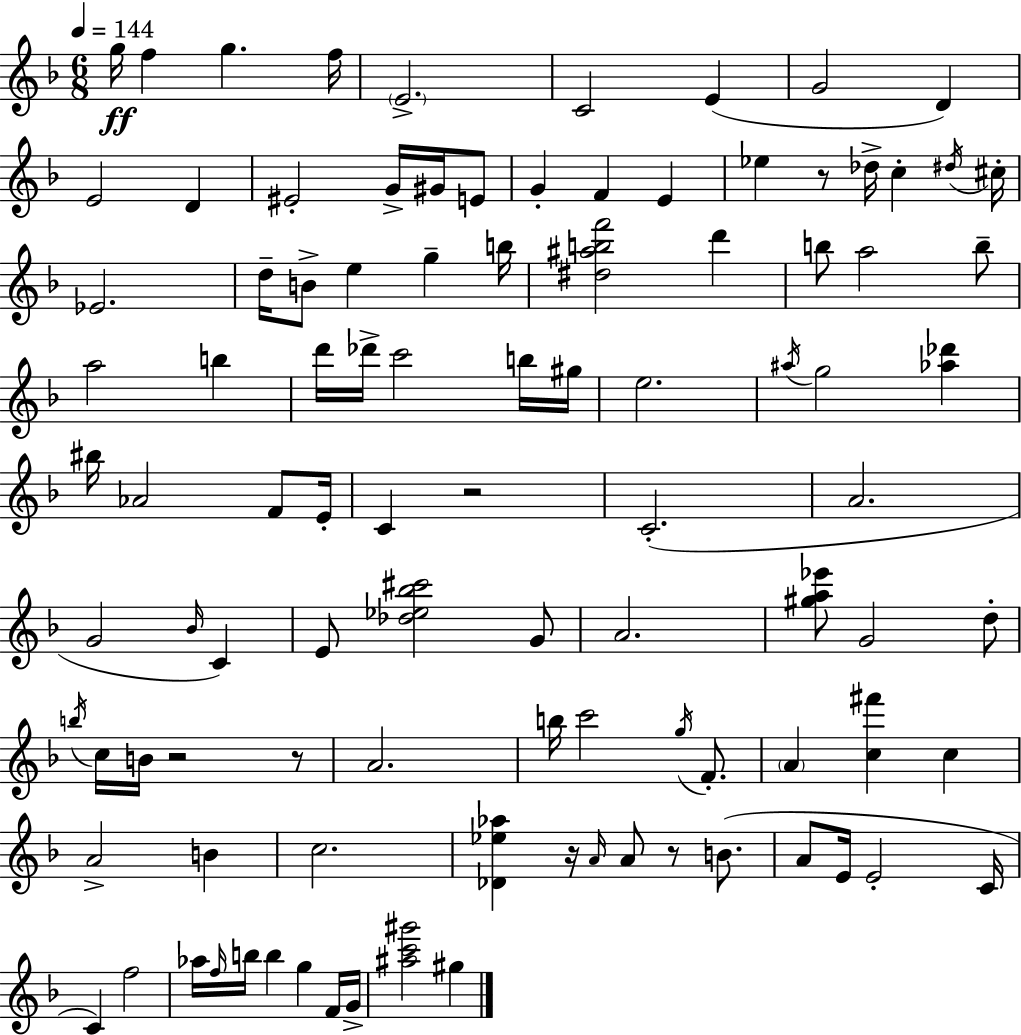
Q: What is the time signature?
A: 6/8